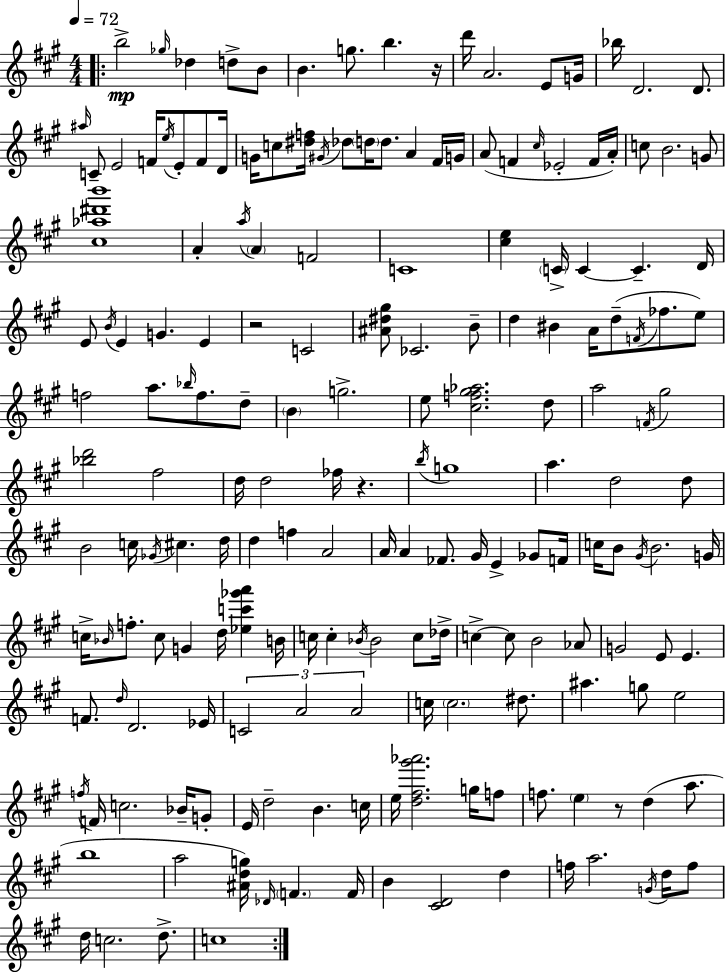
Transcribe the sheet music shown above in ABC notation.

X:1
T:
M:4/4
L:1/8
Q:1/4=72
K:A
|: !mp!!accent!b4 {_g/2} _d2 !accent!=d B | B3 =g3/2 b3 z/2 | d'/2 A6 E =G/2 | _b/2 D6 D3/2 |
{^a/2} !tenuto!=C E4 =F/2 {/e/2} .E =F D/2 | =G/2 =c [^d=f]/2 {/^G/2} _d =d/2 =d3/2 A2 ^F/2 =G/2 | (A =F2 {c/2} ._E4 =F/2 .A/2) | =c B6 =G |
[c_a^d'b']8 | .A2 {/a/2} A2 =F4 | =C8 | [ce]2 !accent!=C/2 =C2- !tenuto!=C3 D/2 |
E {/B/2} E2 =G3 E2 | z4 =C4 | [^A^dg] _C6 !tenuto!B | d2 ^B2 A/2 (!tenuto!d {/=F/2} _f3/2 e) |
=f4 a3/2 {_b/2} =f3/2 !tenuto!d | B2 !accent!=g6 | e [c=fg_a]6 d | a4 {/=F/2} g4 |
[_bd']4 f4 | d/2 d4 _f/2 z3 | {/b/2} =g8 | a3 d4 d |
B4 =c/2 {/_G/2} ^c3 d/2 | d2 =f2 A4 | A/2 A2 _F3/2 G/2 !accent!E2 _G =F/2 | =c/2 B {/G/2} B6 =G/2 |
!accent!=c/2 {_B/2} .=f3/2 =c =G2 d/2 [_e=c'_g'a']2 =B/2 | =c/2 .=c2 {/_B/2} _B4 =c !accent!_d/2 | !accent!=c2- =c B4 _A | =G4 E E3 |
=F3/2 {d/2} D6 _E/2 | (3=C4 A4 A4 | =c/2 =c6 ^d3/2 | ^a3 =g e4 |
{/=f/2} =F/2 =c6 !tenuto!_B/2 .=G | E/2 !tenuto!d4 B3 =c/2 | e/2 [dfg'_a']6 =g/2 =f | =f3/2 e2 z (d2 a3/2 |
b8 | a4 [^Ad=g]/2) {_D/2} =F3 =F/2 | B2 [CD]4 d2 | =f/2 a6 {/=G/2} d/2 =f |
d/2 =c6 !accent!d3/2 | =c8 :|